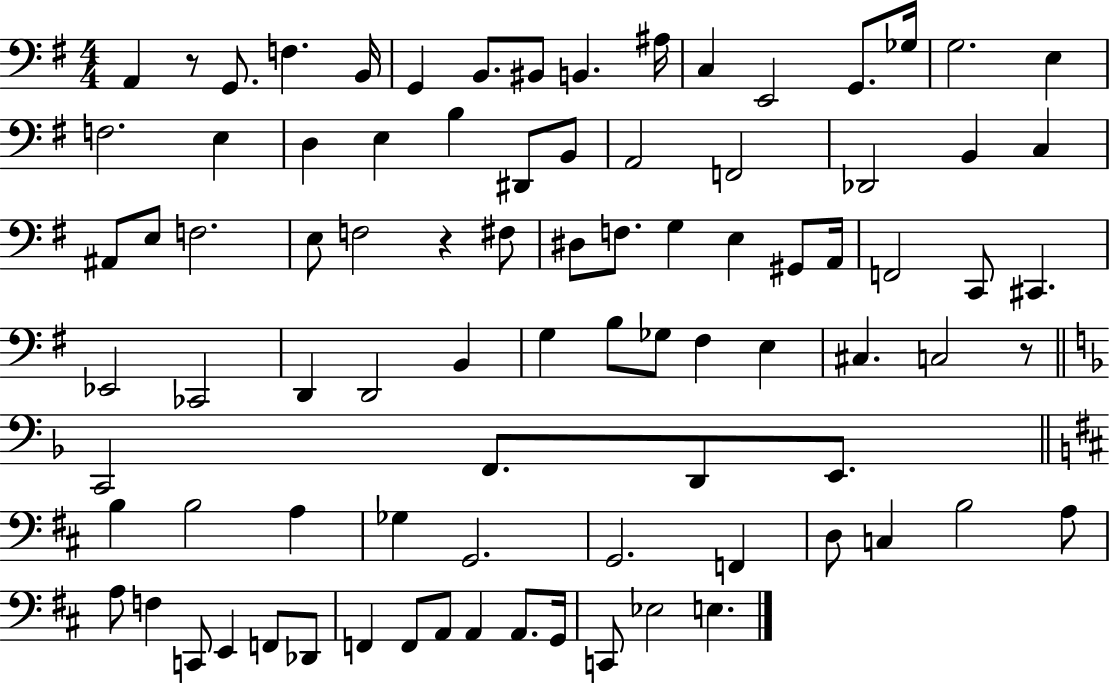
A2/q R/e G2/e. F3/q. B2/s G2/q B2/e. B#2/e B2/q. A#3/s C3/q E2/h G2/e. Gb3/s G3/h. E3/q F3/h. E3/q D3/q E3/q B3/q D#2/e B2/e A2/h F2/h Db2/h B2/q C3/q A#2/e E3/e F3/h. E3/e F3/h R/q F#3/e D#3/e F3/e. G3/q E3/q G#2/e A2/s F2/h C2/e C#2/q. Eb2/h Cb2/h D2/q D2/h B2/q G3/q B3/e Gb3/e F#3/q E3/q C#3/q. C3/h R/e C2/h F2/e. D2/e E2/e. B3/q B3/h A3/q Gb3/q G2/h. G2/h. F2/q D3/e C3/q B3/h A3/e A3/e F3/q C2/e E2/q F2/e Db2/e F2/q F2/e A2/e A2/q A2/e. G2/s C2/e Eb3/h E3/q.